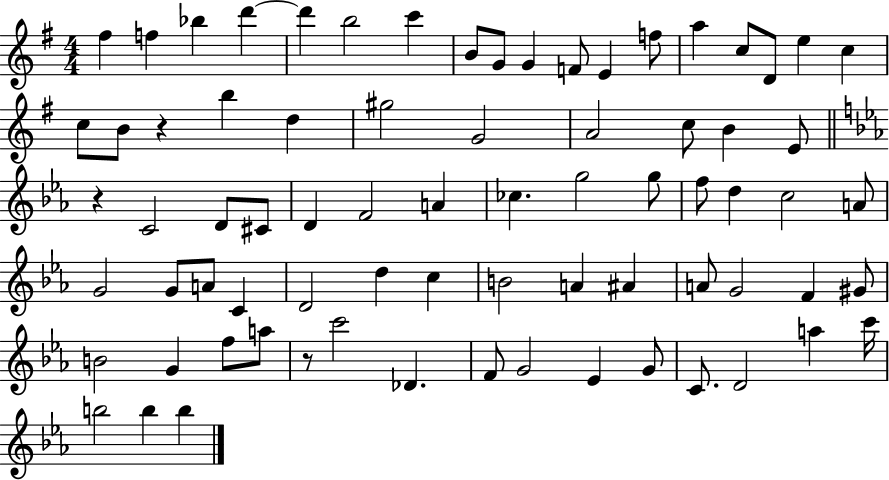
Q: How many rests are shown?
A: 3